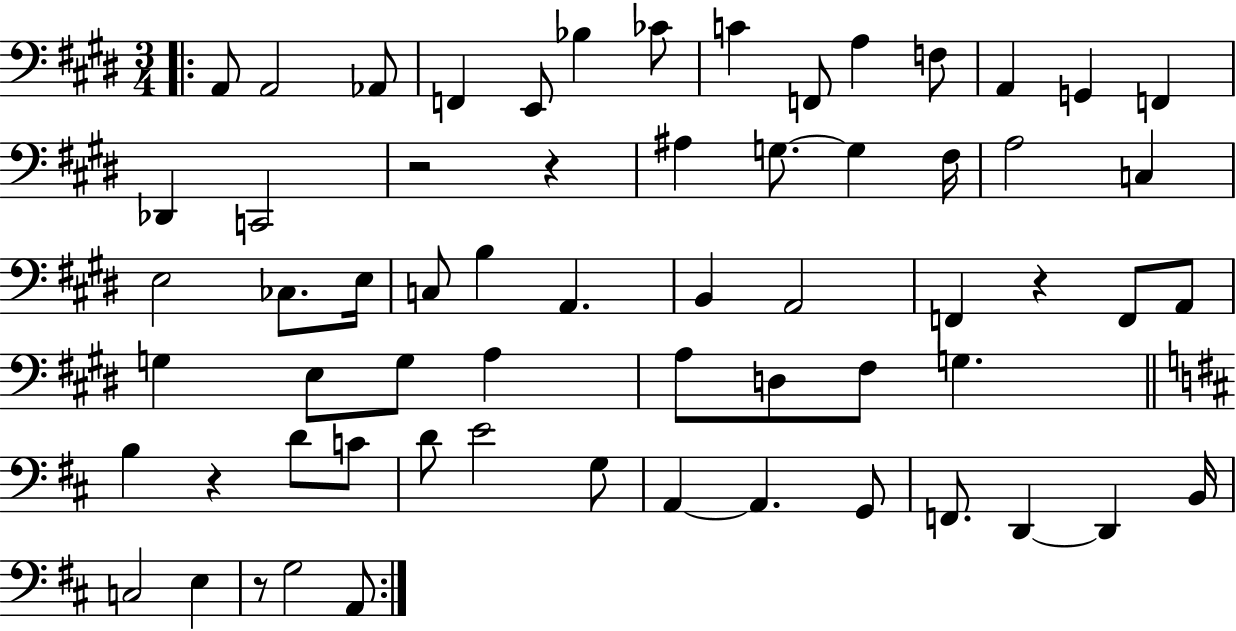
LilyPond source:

{
  \clef bass
  \numericTimeSignature
  \time 3/4
  \key e \major
  \repeat volta 2 { \bar ".|:" a,8 a,2 aes,8 | f,4 e,8 bes4 ces'8 | c'4 f,8 a4 f8 | a,4 g,4 f,4 | \break des,4 c,2 | r2 r4 | ais4 g8.~ g4 fis16 | a2 c4 | \break e2 ces8. e16 | c8 b4 a,4. | b,4 a,2 | f,4 r4 f,8 a,8 | \break g4 e8 g8 a4 | a8 d8 fis8 g4. | \bar "||" \break \key b \minor b4 r4 d'8 c'8 | d'8 e'2 g8 | a,4~ a,4. g,8 | f,8. d,4~ d,4 b,16 | \break c2 e4 | r8 g2 a,8 | }
}